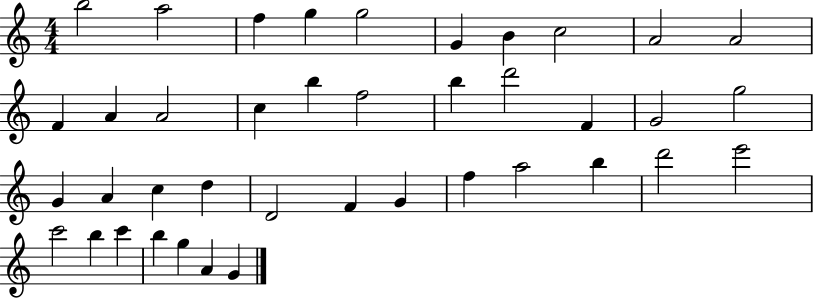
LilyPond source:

{
  \clef treble
  \numericTimeSignature
  \time 4/4
  \key c \major
  b''2 a''2 | f''4 g''4 g''2 | g'4 b'4 c''2 | a'2 a'2 | \break f'4 a'4 a'2 | c''4 b''4 f''2 | b''4 d'''2 f'4 | g'2 g''2 | \break g'4 a'4 c''4 d''4 | d'2 f'4 g'4 | f''4 a''2 b''4 | d'''2 e'''2 | \break c'''2 b''4 c'''4 | b''4 g''4 a'4 g'4 | \bar "|."
}